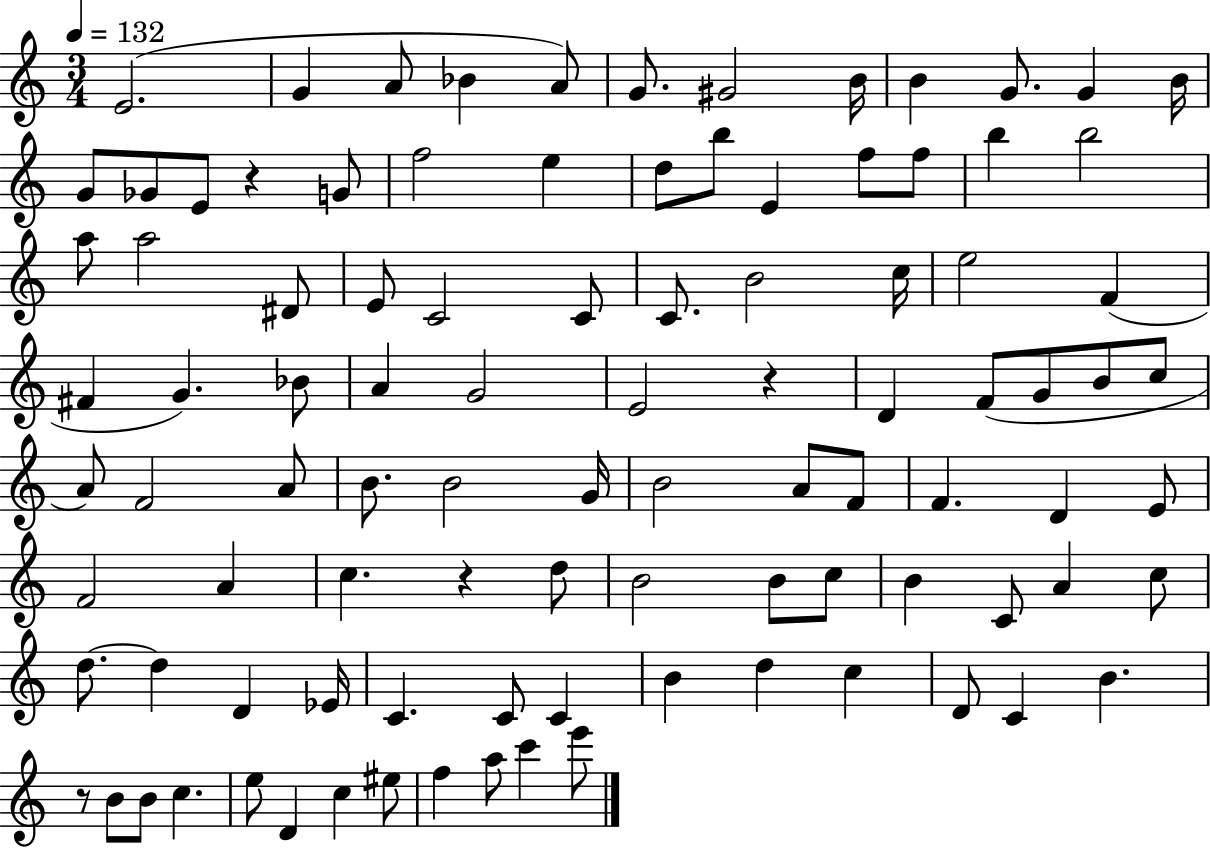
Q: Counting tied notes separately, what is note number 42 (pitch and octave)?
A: E4